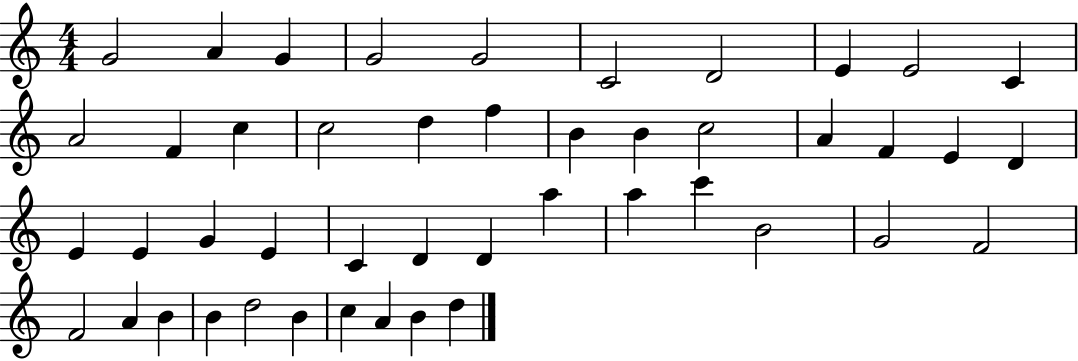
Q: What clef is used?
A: treble